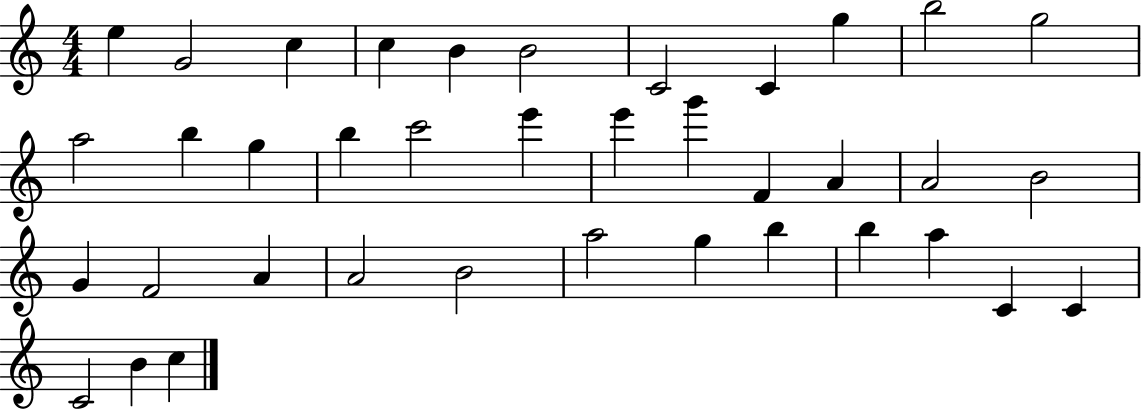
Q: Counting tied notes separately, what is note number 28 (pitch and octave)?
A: B4